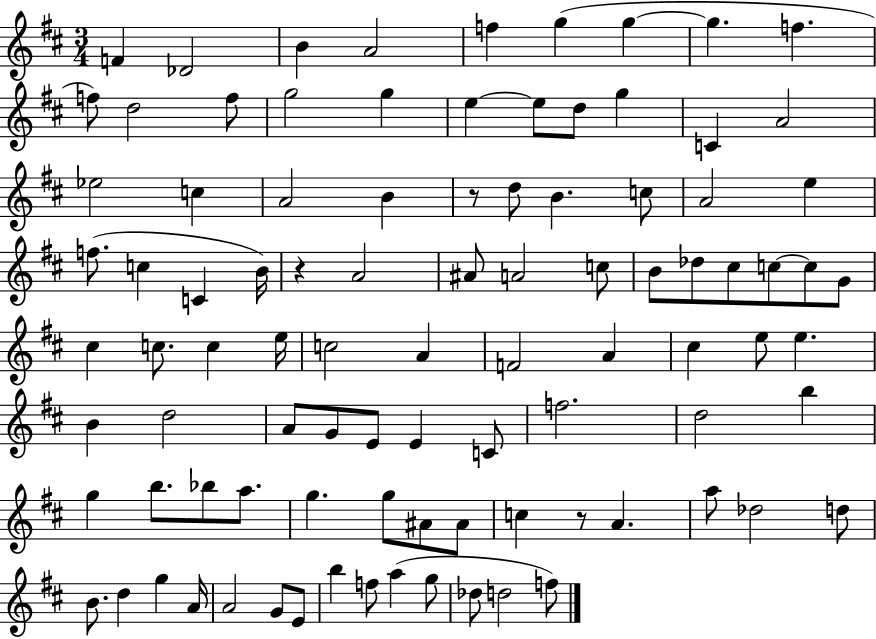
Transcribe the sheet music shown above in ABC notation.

X:1
T:
M:3/4
L:1/8
K:D
=F2 _D4 | B2 A4 | =f2 (g2 g2- | g3 =f3 |
=f) d4 =f | g4 g2 | e2- e d g2 | =C2 A4 |
_e4 =c2 | A4 B2 | z d B3 =c | A4 e2 |
(=f3/2 =c2 =C2 B/2) | z2 A4 | ^A =A4 =c | B _d c =c- =c G |
c2 =c3/2 =c2 e/2 | =c4 A2 | =F4 A2 | c2 e e3 |
B2 d4 | A G E E2 =C | =f6 | d4 b2 |
g2 b3/2 _b a3/2 | g3 g ^A ^A | =c2 z A3 | a _d4 =d |
B3/2 d2 g2 A/2 | A4 G E | b2 =f (a2 g | _d =d4 =f) |]